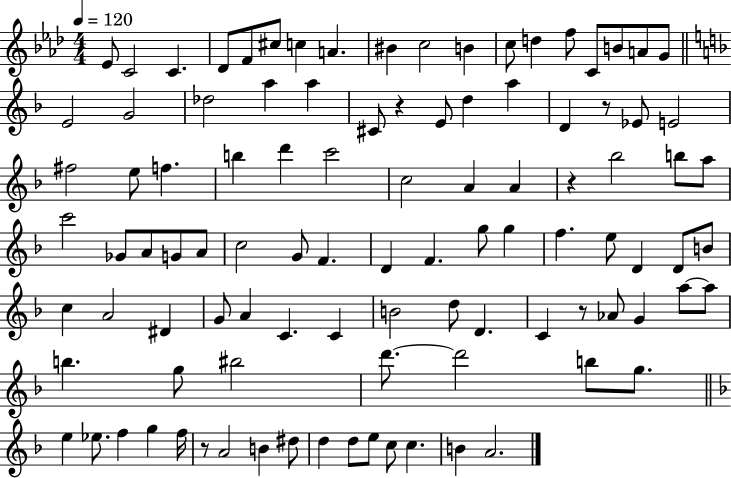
{
  \clef treble
  \numericTimeSignature
  \time 4/4
  \key aes \major
  \tempo 4 = 120
  ees'8 c'2 c'4. | des'8 f'8 cis''8 c''4 a'4. | bis'4 c''2 b'4 | c''8 d''4 f''8 c'8 b'8 a'8 g'8 | \break \bar "||" \break \key f \major e'2 g'2 | des''2 a''4 a''4 | cis'8 r4 e'8 d''4 a''4 | d'4 r8 ees'8 e'2 | \break fis''2 e''8 f''4. | b''4 d'''4 c'''2 | c''2 a'4 a'4 | r4 bes''2 b''8 a''8 | \break c'''2 ges'8 a'8 g'8 a'8 | c''2 g'8 f'4. | d'4 f'4. g''8 g''4 | f''4. e''8 d'4 d'8 b'8 | \break c''4 a'2 dis'4 | g'8 a'4 c'4. c'4 | b'2 d''8 d'4. | c'4 r8 aes'8 g'4 a''8~ a''8 | \break b''4. g''8 bis''2 | d'''8.~ d'''2 b''8 g''8. | \bar "||" \break \key f \major e''4 ees''8. f''4 g''4 f''16 | r8 a'2 b'4 dis''8 | d''4 d''8 e''8 c''8 c''4. | b'4 a'2. | \break \bar "|."
}